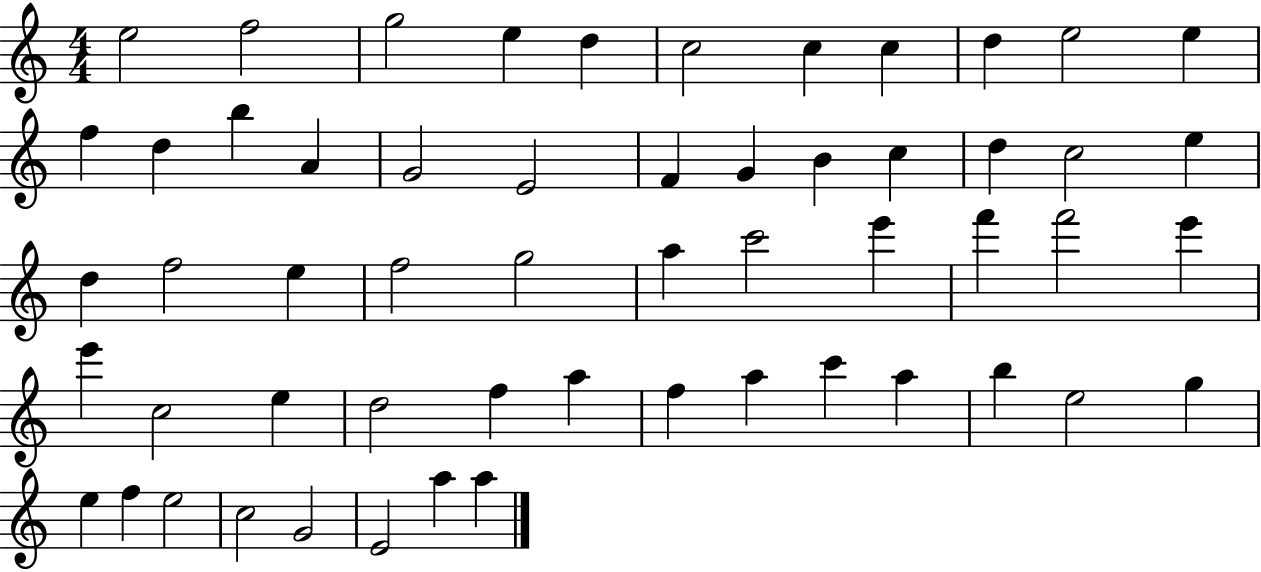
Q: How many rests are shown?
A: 0